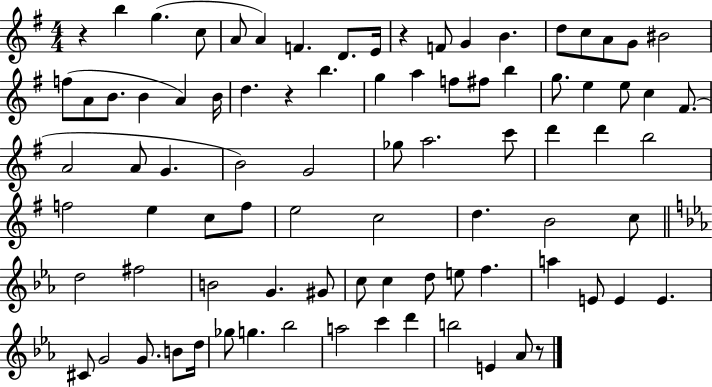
X:1
T:
M:4/4
L:1/8
K:G
z2 b2 (g3 c | A A2) =F3 D3/2 E/2 | z2 =F G2 B3 | d c A G ^B4 |
(=f A B3/2 B2 A2) B/2 | d3 z2 b3 | g2 a2 =f ^f b2 | g3/2 e2 e c2 (F3/2 |
A4 A G3 | B4) G4 | _g a6 c' | d'2 d'2 b4 |
=f4 e2 c =f | e4 c4 | d3 B4 c ||
K:Eb
d4 ^f4 | =B4 G3 ^G | c c2 d =e f3 | =a2 =E =E2 =E3 |
^C G4 G3/2 =B d/2 | _g =g3 b4 | =a4 c'2 d'2 | =b4 =E2 A z |]